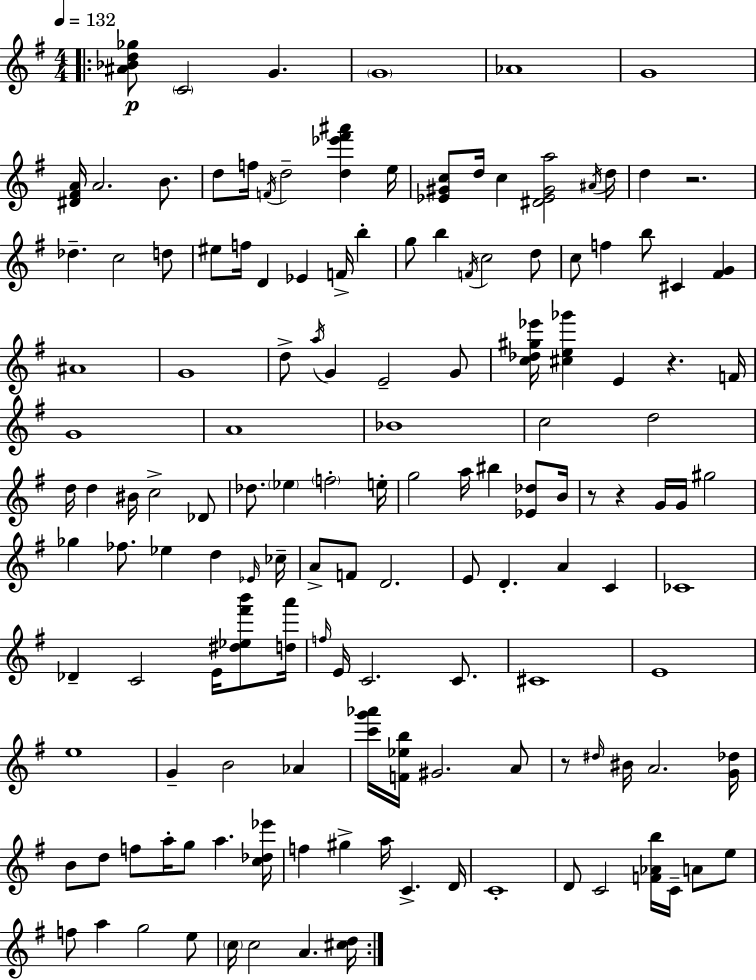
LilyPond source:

{
  \clef treble
  \numericTimeSignature
  \time 4/4
  \key e \minor
  \tempo 4 = 132
  \repeat volta 2 { \bar ".|:" <ais' bes' d'' ges''>8\p \parenthesize c'2 g'4. | \parenthesize g'1 | aes'1 | g'1 | \break <dis' fis' a'>16 a'2. b'8. | d''8 f''16 \acciaccatura { f'16 } d''2-- <d'' ees''' fis''' ais'''>4 e''16 | <ees' gis' c''>8 d''16 c''4 <dis' ees' gis' a''>2 \acciaccatura { ais'16 } d''16 | d''4 r2. | \break des''4.-- c''2 d''8 | eis''8 f''16 d'4 ees'4 f'16-> b''4-. | g''8 b''4 \acciaccatura { f'16 } c''2 d''8 | c''8 f''4 b''8 cis'4 <fis' g'>4 | \break ais'1 | g'1 | d''8-> \acciaccatura { a''16 } g'4 e'2-- g'8 | <c'' des'' gis'' ees'''>16 <cis'' e'' ges'''>4 e'4 r4. f'16 | \break g'1 | a'1 | bes'1 | c''2 d''2 | \break d''16 d''4 bis'16 c''2-> des'8 | des''8. \parenthesize ees''4 \parenthesize f''2-. e''16-. | g''2 a''16 bis''4 <ees' des''>8 b'16 | r8 r4 g'16 g'16 gis''2 | \break ges''4 fes''8. ees''4 d''4 \grace { ees'16 } ces''16-- | a'8-> f'8 d'2. | e'8 d'4.-. a'4 c'4 | ces'1 | \break des'4-- c'2 e'16 <dis'' ees'' fis''' b'''>8 <d'' a'''>16 | \grace { f''16 } e'16 c'2. c'8. | cis'1 | e'1 | \break e''1 | g'4-- b'2 aes'4 | <c''' g''' aes'''>16 <f' ees'' b''>16 gis'2. a'8 | r8 \grace { dis''16 } bis'16 a'2. <g' des''>16 | \break b'8 d''8 f''8 a''16-. g''8 a''4. <c'' des'' ees'''>16 | f''4 gis''4-> a''16 c'4.-> d'16 | c'1-. | d'8 c'2 <f' aes' b''>16 c'16-- a'8 e''8 | \break f''8 a''4 g''2 e''8 | \parenthesize c''16 c''2 a'4. <cis'' d''>16 | }
}